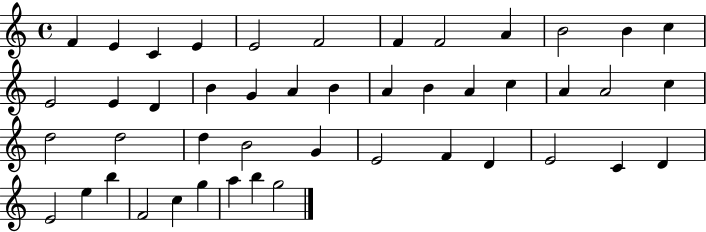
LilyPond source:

{
  \clef treble
  \time 4/4
  \defaultTimeSignature
  \key c \major
  f'4 e'4 c'4 e'4 | e'2 f'2 | f'4 f'2 a'4 | b'2 b'4 c''4 | \break e'2 e'4 d'4 | b'4 g'4 a'4 b'4 | a'4 b'4 a'4 c''4 | a'4 a'2 c''4 | \break d''2 d''2 | d''4 b'2 g'4 | e'2 f'4 d'4 | e'2 c'4 d'4 | \break e'2 e''4 b''4 | f'2 c''4 g''4 | a''4 b''4 g''2 | \bar "|."
}